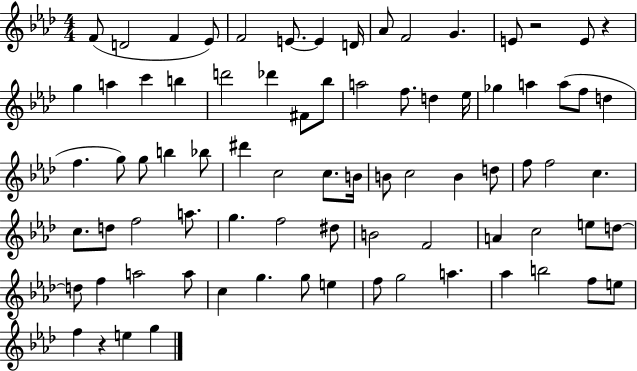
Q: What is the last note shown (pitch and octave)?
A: G5